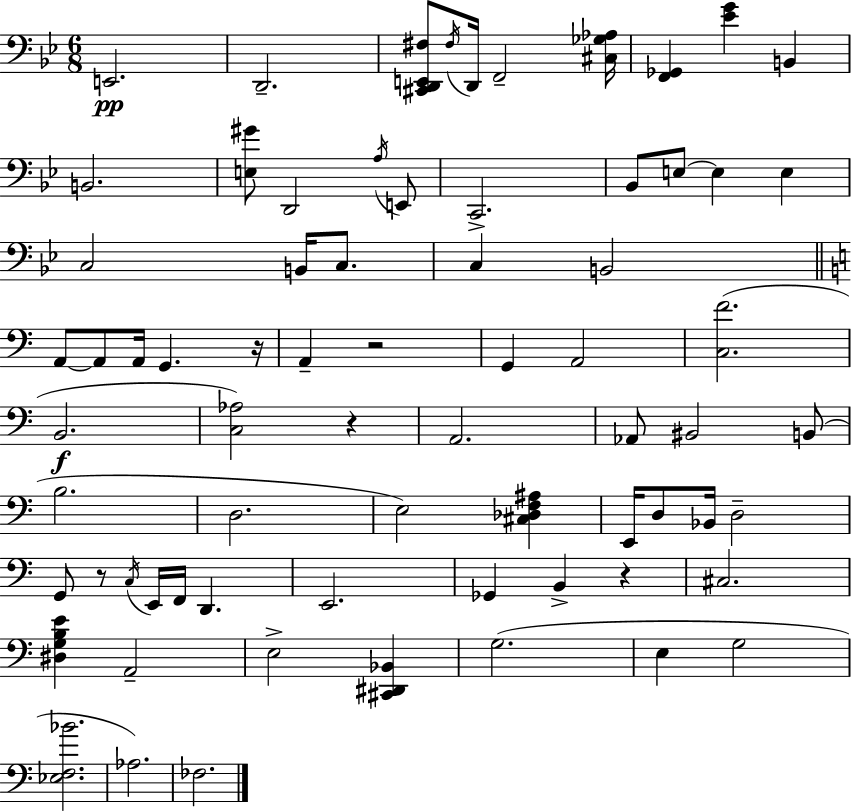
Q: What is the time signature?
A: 6/8